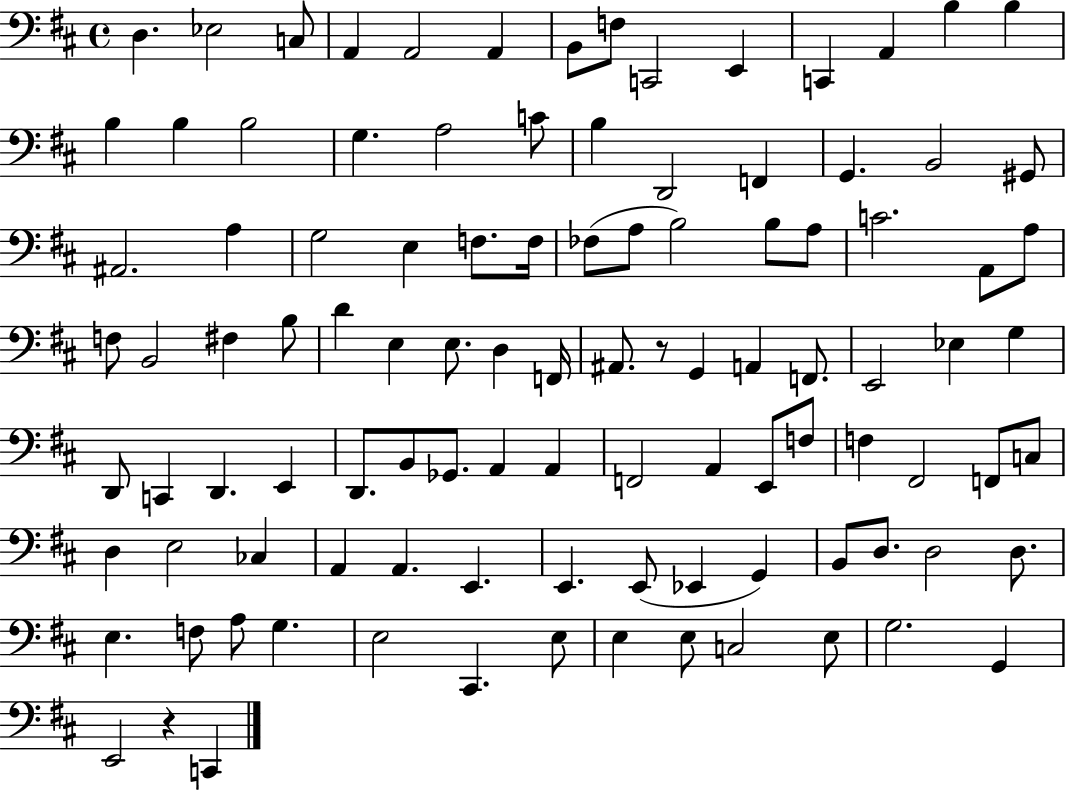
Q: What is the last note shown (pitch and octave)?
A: C2